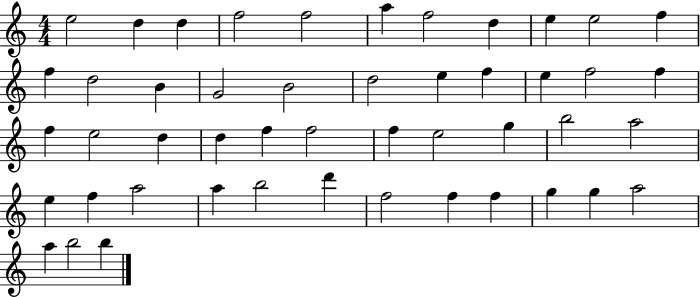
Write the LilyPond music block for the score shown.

{
  \clef treble
  \numericTimeSignature
  \time 4/4
  \key c \major
  e''2 d''4 d''4 | f''2 f''2 | a''4 f''2 d''4 | e''4 e''2 f''4 | \break f''4 d''2 b'4 | g'2 b'2 | d''2 e''4 f''4 | e''4 f''2 f''4 | \break f''4 e''2 d''4 | d''4 f''4 f''2 | f''4 e''2 g''4 | b''2 a''2 | \break e''4 f''4 a''2 | a''4 b''2 d'''4 | f''2 f''4 f''4 | g''4 g''4 a''2 | \break a''4 b''2 b''4 | \bar "|."
}